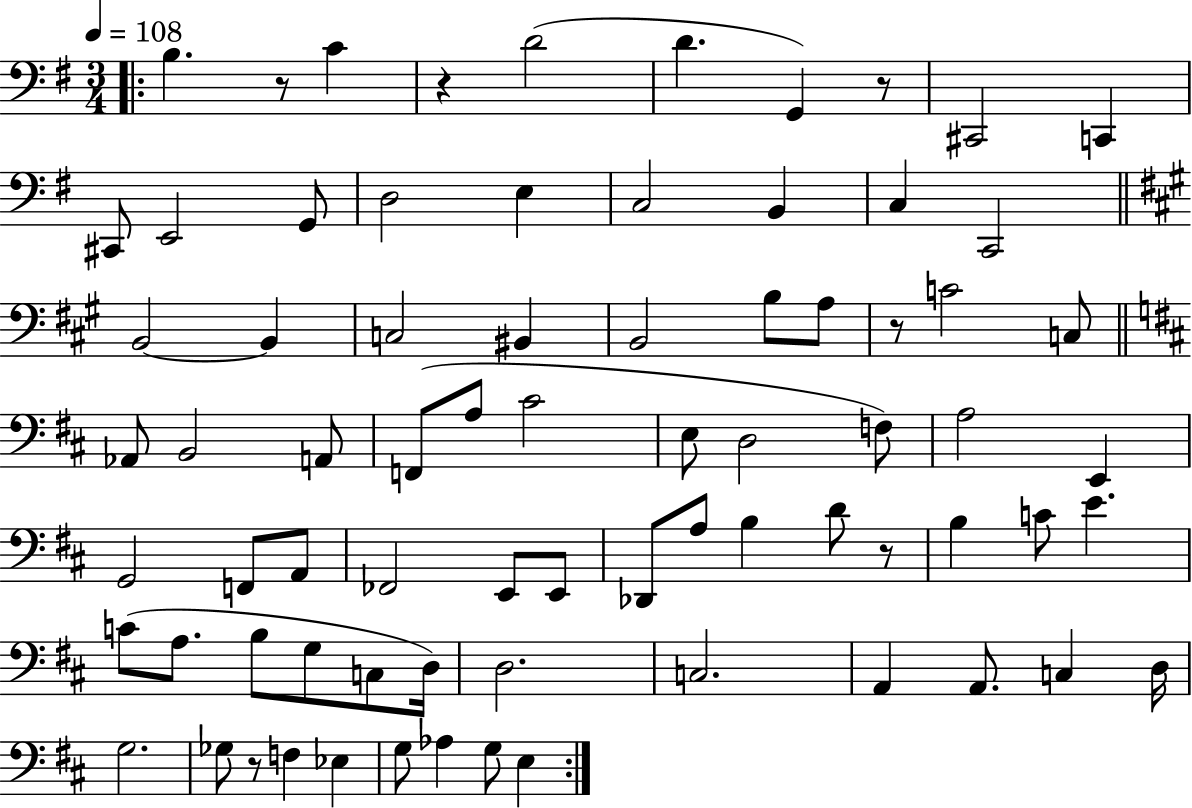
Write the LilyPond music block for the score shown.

{
  \clef bass
  \numericTimeSignature
  \time 3/4
  \key g \major
  \tempo 4 = 108
  \repeat volta 2 { \bar ".|:" b4. r8 c'4 | r4 d'2( | d'4. g,4) r8 | cis,2 c,4 | \break cis,8 e,2 g,8 | d2 e4 | c2 b,4 | c4 c,2 | \break \bar "||" \break \key a \major b,2~ b,4 | c2 bis,4 | b,2 b8 a8 | r8 c'2 c8 | \break \bar "||" \break \key d \major aes,8 b,2 a,8 | f,8( a8 cis'2 | e8 d2 f8) | a2 e,4 | \break g,2 f,8 a,8 | fes,2 e,8 e,8 | des,8 a8 b4 d'8 r8 | b4 c'8 e'4. | \break c'8( a8. b8 g8 c8 d16) | d2. | c2. | a,4 a,8. c4 d16 | \break g2. | ges8 r8 f4 ees4 | g8 aes4 g8 e4 | }
}